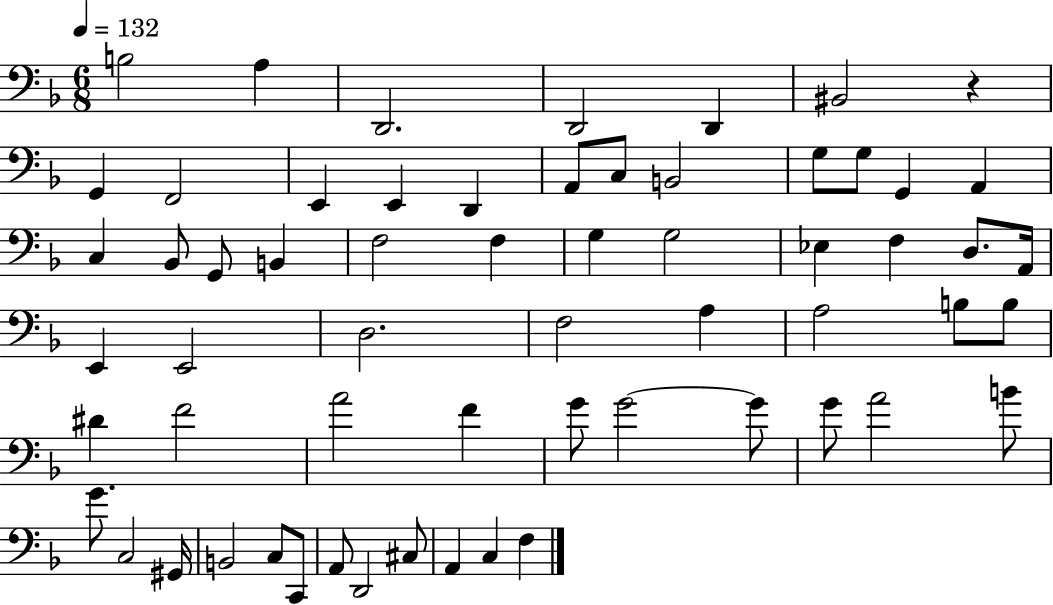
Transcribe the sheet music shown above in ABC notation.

X:1
T:
M:6/8
L:1/8
Q:1/4=132
K:F clef=bass
=B,4 A,2 | D,,6 | D,,4 D,,2 | ^B,,4 z2 |
G,,2 F,,4 | E,,2 E,,2 D,,2 | A,, C, =B,,4 | G, G, G,,2 A,,2 |
C,2 B,, G,, =B,,2 | F,4 F,2 | G,2 G,4 | _E,2 F,2 D,3/2 A,,/2 |
E,,2 E,,4 | D,6 | F,4 A,2 | A,4 =B, =B, |
^D2 F4 | A4 F2 | G G4- G | G A4 =B |
G3/2 C,4 ^G,,/2 | =B,,4 C, C,, | A,, D,,4 ^C, | A,,2 C,2 F,2 |]